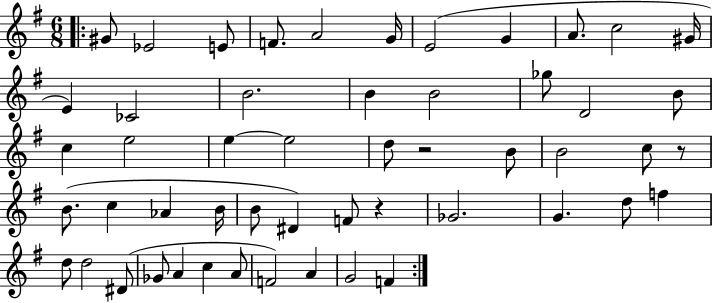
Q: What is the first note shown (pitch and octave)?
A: G#4